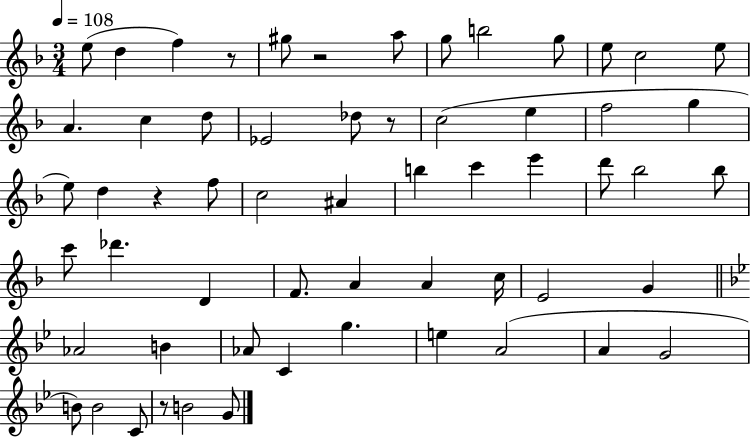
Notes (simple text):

E5/e D5/q F5/q R/e G#5/e R/h A5/e G5/e B5/h G5/e E5/e C5/h E5/e A4/q. C5/q D5/e Eb4/h Db5/e R/e C5/h E5/q F5/h G5/q E5/e D5/q R/q F5/e C5/h A#4/q B5/q C6/q E6/q D6/e Bb5/h Bb5/e C6/e Db6/q. D4/q F4/e. A4/q A4/q C5/s E4/h G4/q Ab4/h B4/q Ab4/e C4/q G5/q. E5/q A4/h A4/q G4/h B4/e B4/h C4/e R/e B4/h G4/e